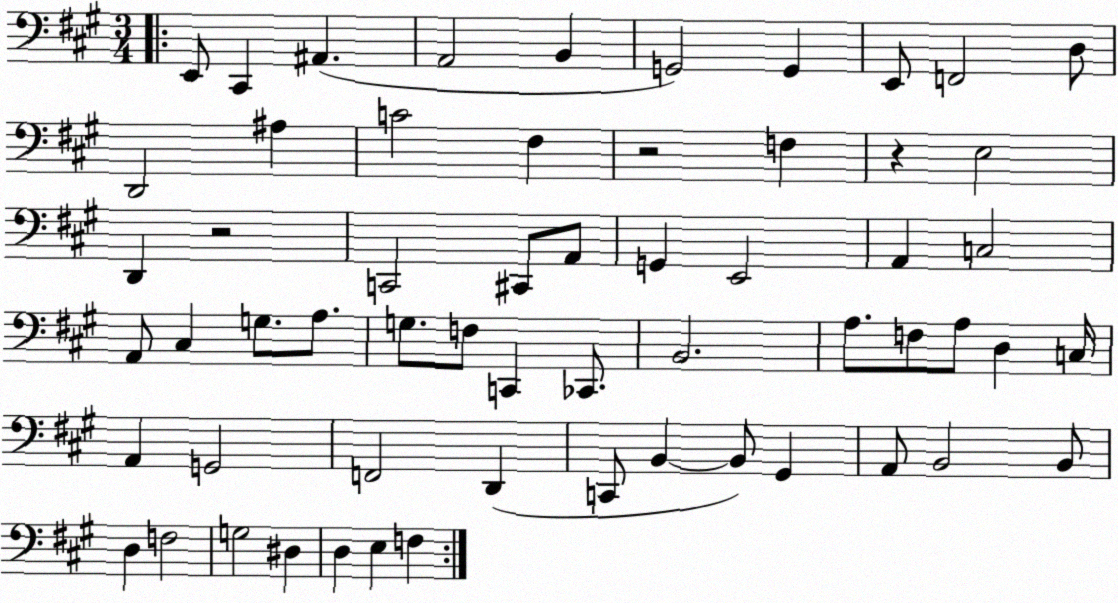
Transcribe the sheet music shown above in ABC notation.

X:1
T:
M:3/4
L:1/8
K:A clef=bass
|: E,, C,,2 (^A,,3 | A,,4 B,,2 | =G,,4) =G,,2 | E,, =F,,4 D, |
D,,4 ^A,2 | =C4 F,2 | z4 =F,2 | z2 E,4 |
D,,2 z4 | =C,,4 ^C,, A,, | =G,,2 E,,4 | A,,2 =C,4 |
A,, C,2 =G,3/2 A,3/2 | =G,3/2 =F, =C,,2 _C,,3/2 | B,,6 | A,3/2 =F, A, D,2 =C,/2 |
A,,2 =G,,4 | =F,,4 (D,,2 | =C,, B,,2- B,,) G,,2 | A,, B,,4 B,, |
D,2 =F,4 | =G,4 ^D,2 | D,2 E,2 =F,2 :|